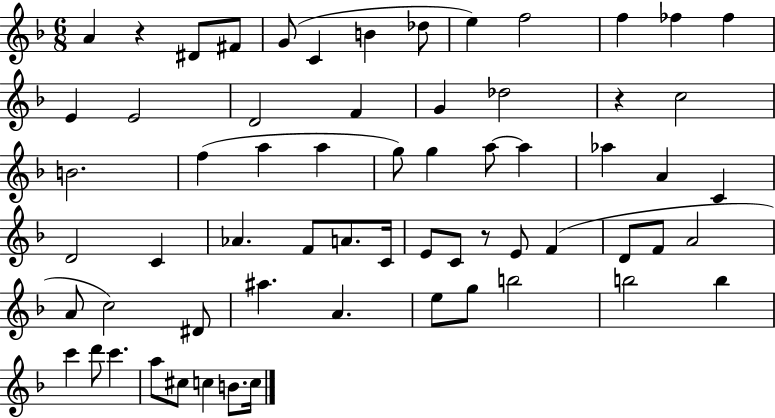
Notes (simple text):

A4/q R/q D#4/e F#4/e G4/e C4/q B4/q Db5/e E5/q F5/h F5/q Fb5/q Fb5/q E4/q E4/h D4/h F4/q G4/q Db5/h R/q C5/h B4/h. F5/q A5/q A5/q G5/e G5/q A5/e A5/q Ab5/q A4/q C4/q D4/h C4/q Ab4/q. F4/e A4/e. C4/s E4/e C4/e R/e E4/e F4/q D4/e F4/e A4/h A4/e C5/h D#4/e A#5/q. A4/q. E5/e G5/e B5/h B5/h B5/q C6/q D6/e C6/q. A5/e C#5/e C5/q B4/e. C5/s